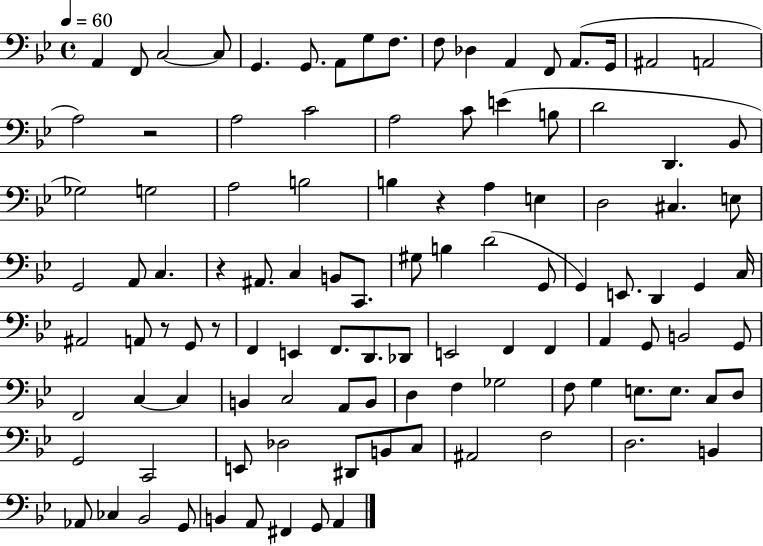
{
  \clef bass
  \time 4/4
  \defaultTimeSignature
  \key bes \major
  \tempo 4 = 60
  a,4 f,8 c2~ c8 | g,4. g,8. a,8 g8 f8. | f8 des4 a,4 f,8 a,8.( g,16 | ais,2 a,2 | \break a2) r2 | a2 c'2 | a2 c'8 e'4( b8 | d'2 d,4. bes,8 | \break ges2) g2 | a2 b2 | b4 r4 a4 e4 | d2 cis4. e8 | \break g,2 a,8 c4. | r4 ais,8. c4 b,8 c,8. | gis8 b4 d'2( g,8 | g,4) e,8. d,4 g,4 c16 | \break ais,2 a,8 r8 g,8 r8 | f,4 e,4 f,8. d,8. des,8 | e,2 f,4 f,4 | a,4 g,8 b,2 g,8 | \break f,2 c4~ c4 | b,4 c2 a,8 b,8 | d4 f4 ges2 | f8 g4 e8. e8. c8 d8 | \break g,2 c,2 | e,8 des2 dis,8 b,8 c8 | ais,2 f2 | d2. b,4 | \break aes,8 ces4 bes,2 g,8 | b,4 a,8 fis,4 g,8 a,4 | \bar "|."
}